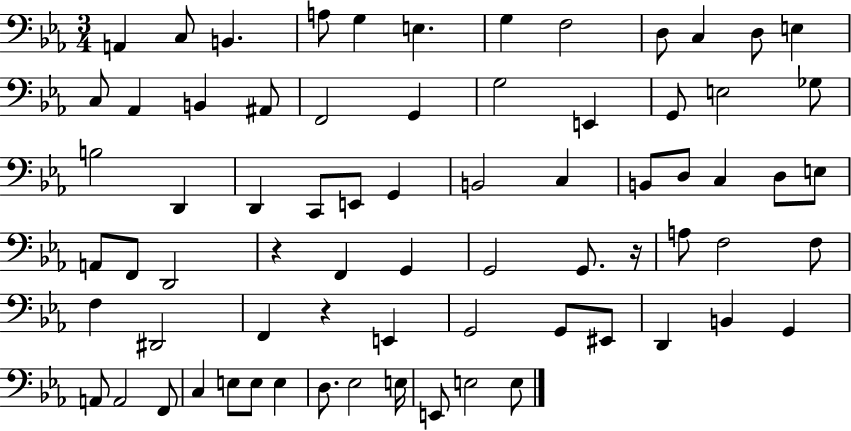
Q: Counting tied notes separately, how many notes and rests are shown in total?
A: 72